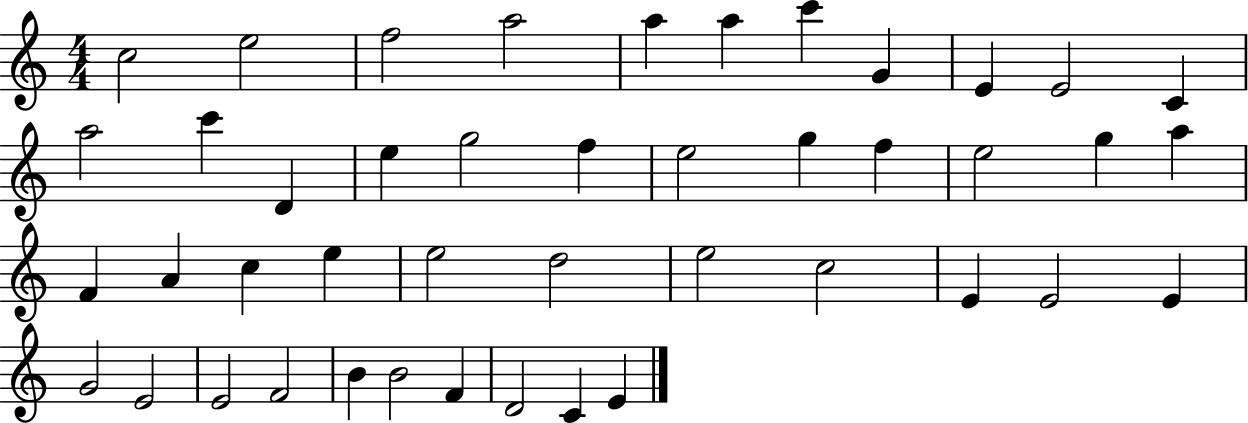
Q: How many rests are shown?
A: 0